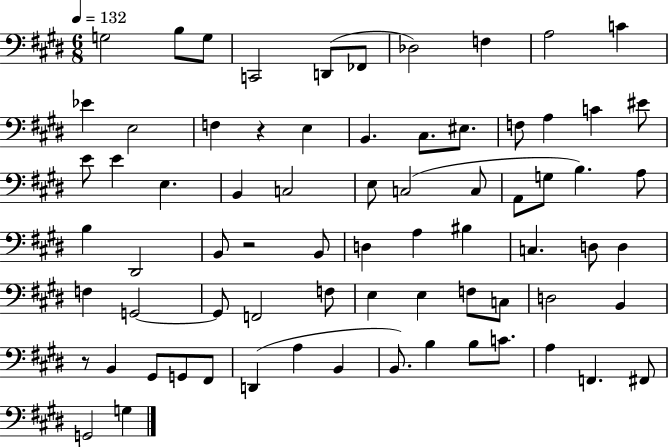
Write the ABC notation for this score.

X:1
T:
M:6/8
L:1/8
Q:1/4=132
K:E clef=bass
=G,4 B, =G, | =C,,4 (=D,, _F,, | _D,4) =F,2 | A,4 =C2 |
_E2 =E,4 | =F,2 z2 E,2 | B,,3 C,3/2 ^E,3/2 | =F, A,2 =C2 ^E |
E E2 E,3 | B,,2 =C,4 | E, (=C,4 =C, | A,, =G, B,3) A, |
B,2 D,,4 | B,, z4 B,, | =D,2 A,2 ^B,2 | =C,3 =D, =D,2 |
=F,2 =G,,4- | =G,, =F,,4 =F, | E,2 E,2 =F, =C, | =D,4 B,,2 |
z B,,2 G,, =G,, F,, | (=D,,2 A,2 B,,2 | B,,3/2) B,2 B, =C3/2 | A,2 =F,,3 ^F,, |
=G,,4 =G,2 |]